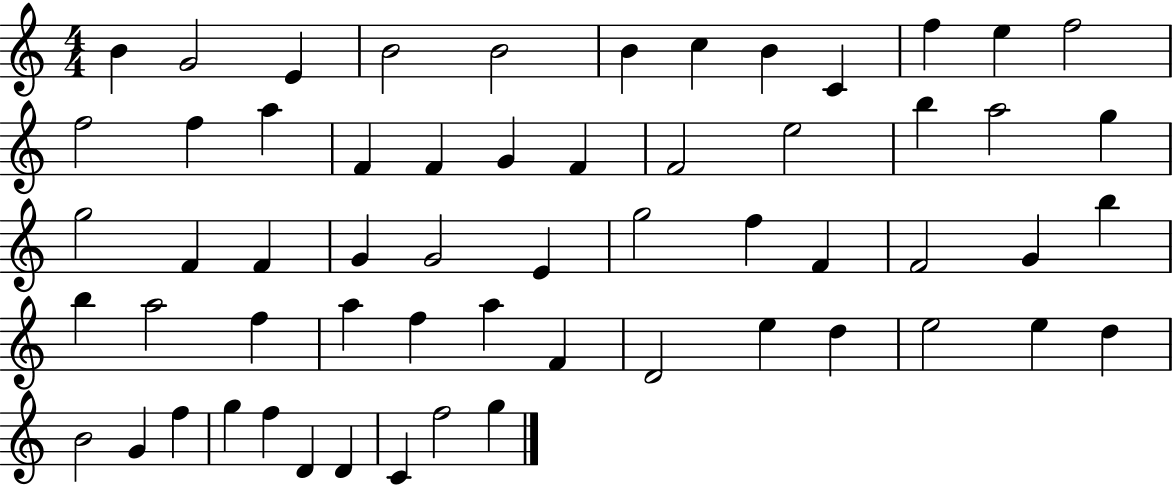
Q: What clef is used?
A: treble